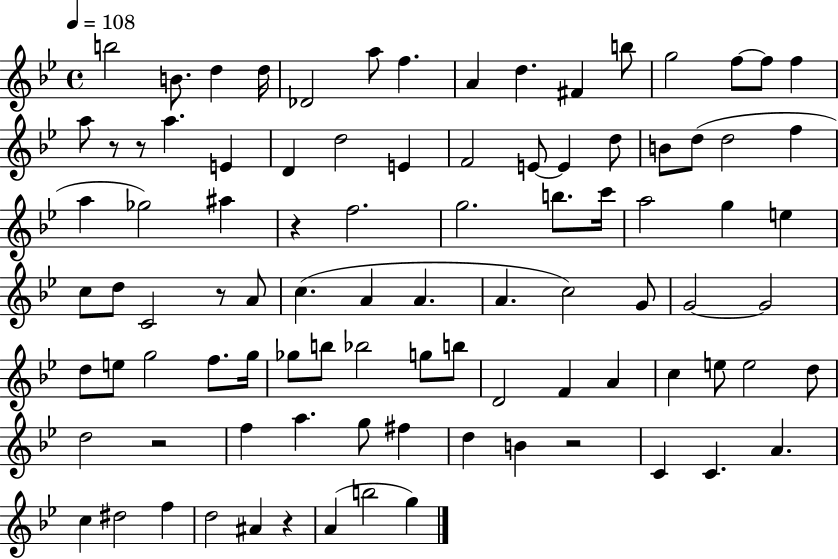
B5/h B4/e. D5/q D5/s Db4/h A5/e F5/q. A4/q D5/q. F#4/q B5/e G5/h F5/e F5/e F5/q A5/e R/e R/e A5/q. E4/q D4/q D5/h E4/q F4/h E4/e E4/q D5/e B4/e D5/e D5/h F5/q A5/q Gb5/h A#5/q R/q F5/h. G5/h. B5/e. C6/s A5/h G5/q E5/q C5/e D5/e C4/h R/e A4/e C5/q. A4/q A4/q. A4/q. C5/h G4/e G4/h G4/h D5/e E5/e G5/h F5/e. G5/s Gb5/e B5/e Bb5/h G5/e B5/e D4/h F4/q A4/q C5/q E5/e E5/h D5/e D5/h R/h F5/q A5/q. G5/e F#5/q D5/q B4/q R/h C4/q C4/q. A4/q. C5/q D#5/h F5/q D5/h A#4/q R/q A4/q B5/h G5/q